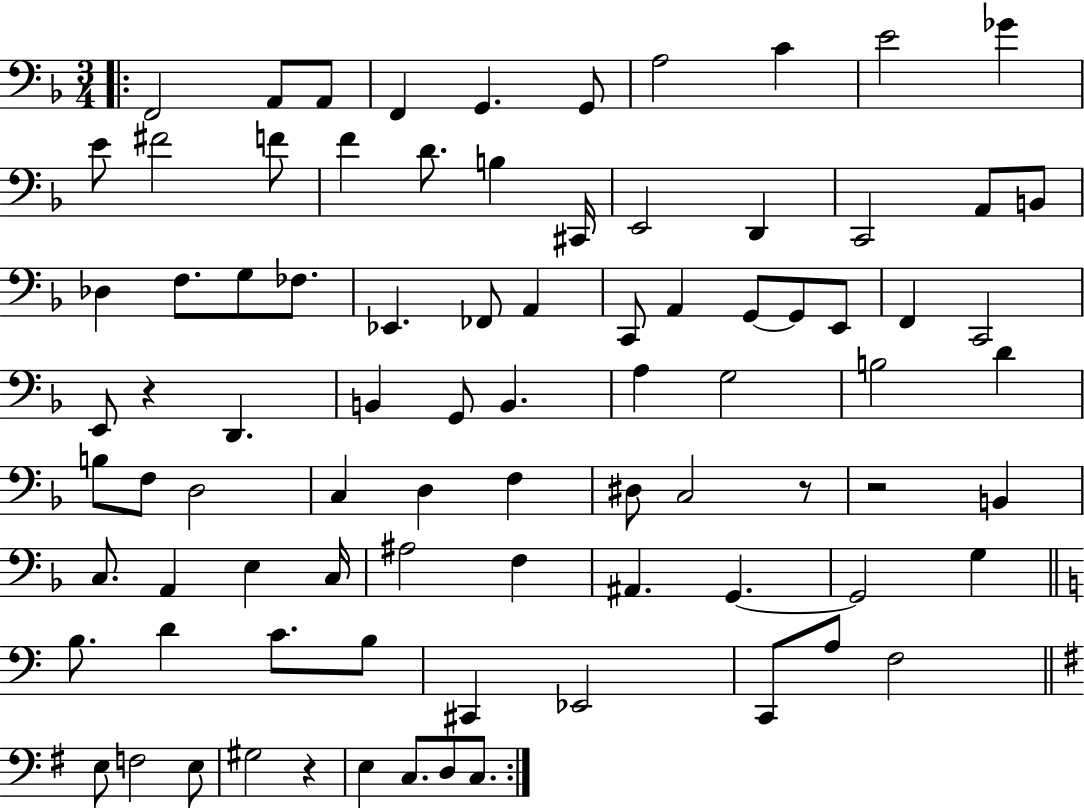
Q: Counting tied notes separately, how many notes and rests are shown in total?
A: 85